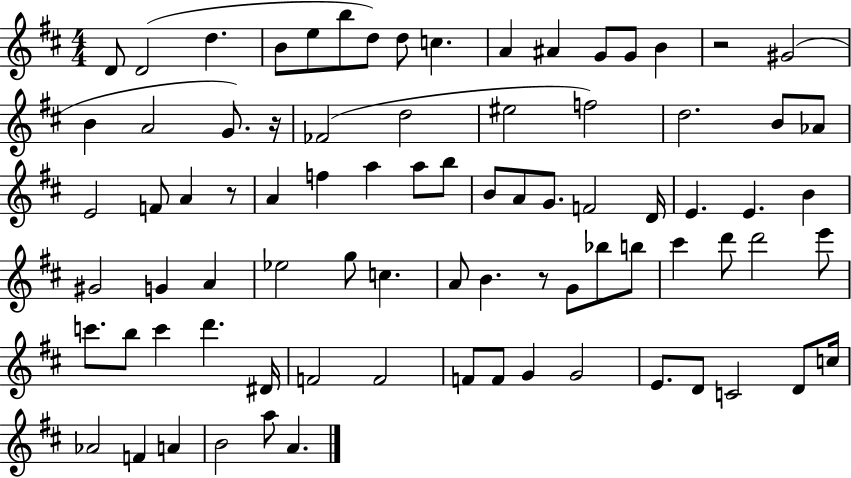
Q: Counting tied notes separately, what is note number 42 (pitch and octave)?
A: G#4